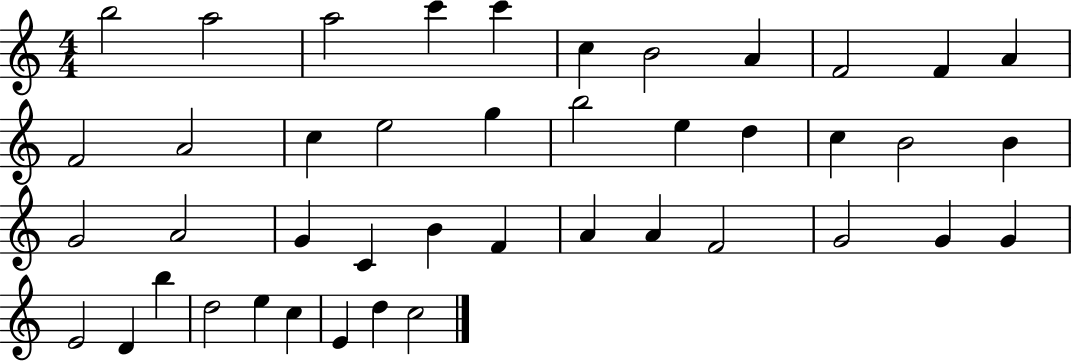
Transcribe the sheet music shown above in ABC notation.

X:1
T:
M:4/4
L:1/8
K:C
b4 a4 | a4 c'2 c'2 | c2 B4 A2 | F4 F2 A2 |
F4 A4 | c2 e4 g2 | b4 e2 d2 | c2 B4 B2 |
G4 A4 | G2 C2 B2 F2 | A2 A2 F4 | G4 G2 G2 |
E4 D2 b2 | d4 e2 c2 | E2 d2 c4 |]